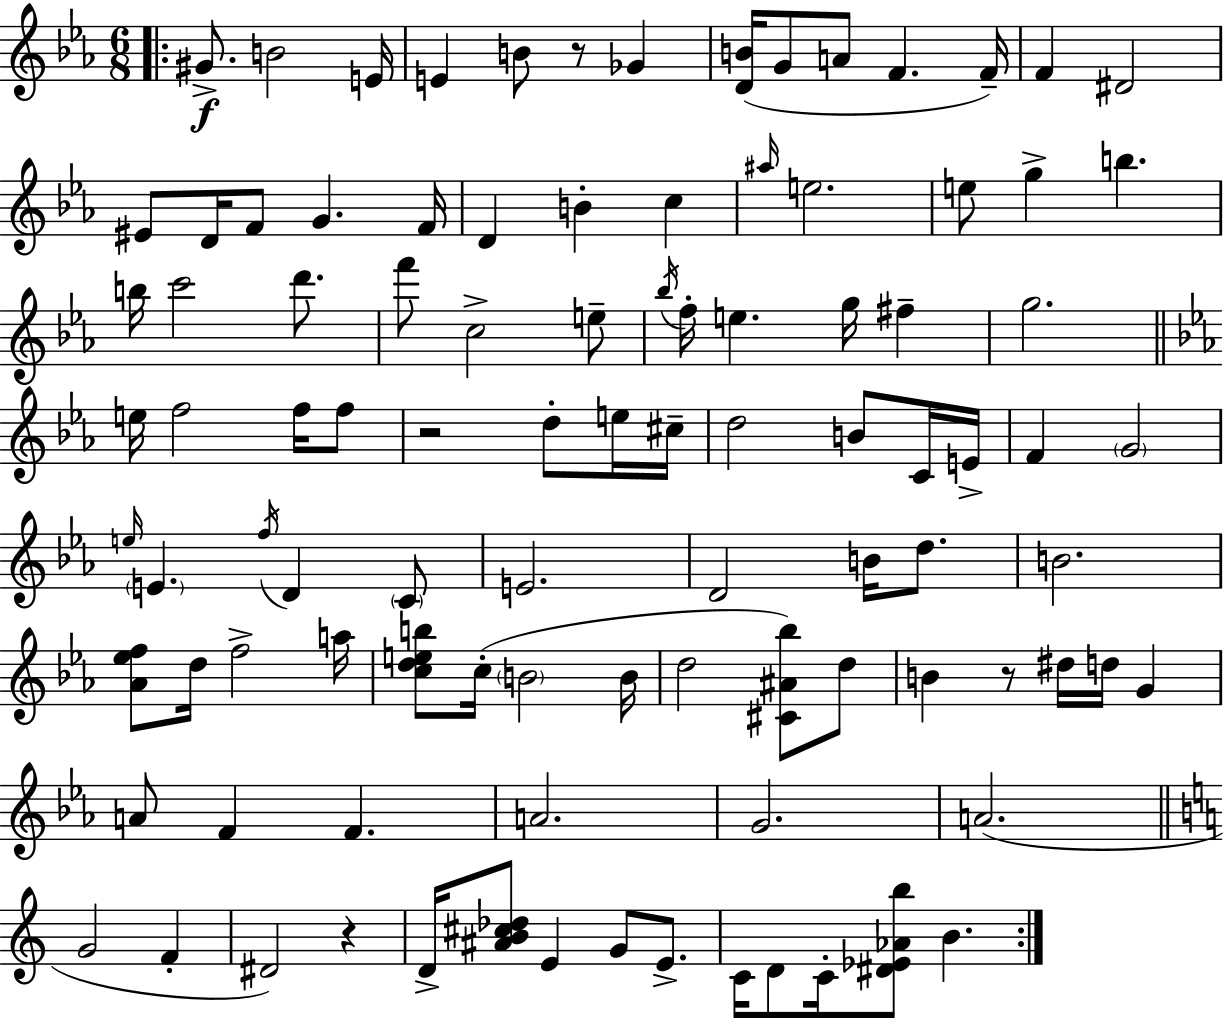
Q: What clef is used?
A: treble